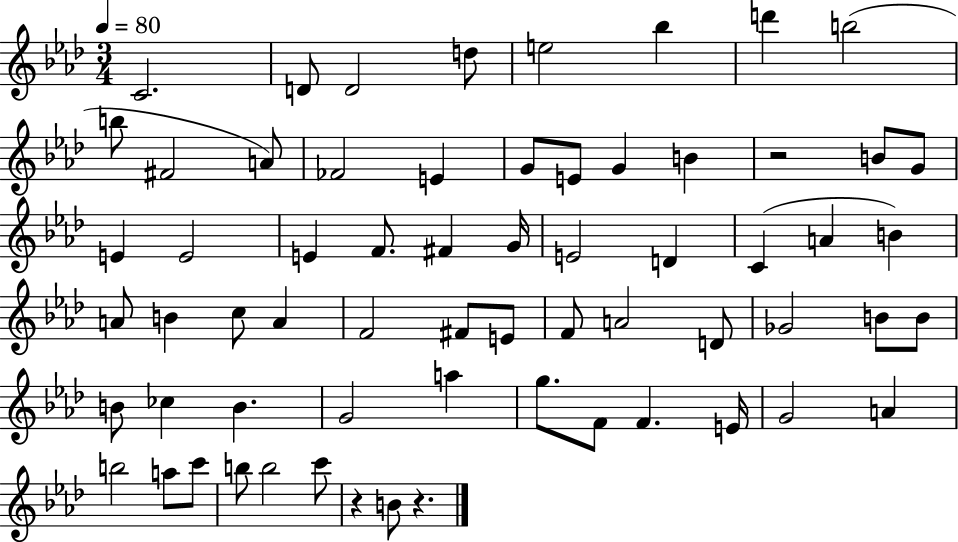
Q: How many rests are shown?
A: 3